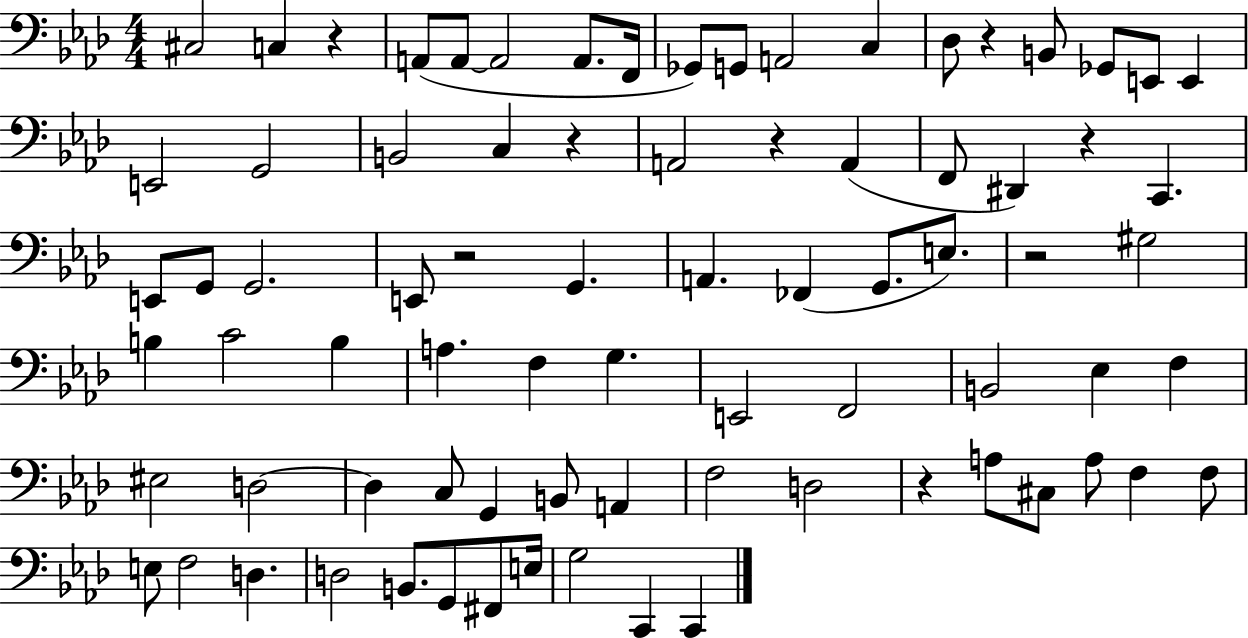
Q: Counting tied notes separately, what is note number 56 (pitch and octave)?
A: A3